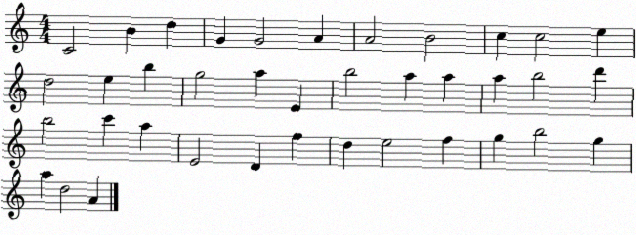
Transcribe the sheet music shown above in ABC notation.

X:1
T:
M:4/4
L:1/8
K:C
C4 B2 d2 | G2 G4 A2 | A4 B4 | c2 c4 e2 |
d4 e2 b2 | g4 a2 E2 | b4 a2 a2 | a2 b4 d'2 |
b4 c'2 a2 | E4 D2 f2 | d2 e4 f2 | g2 b4 g2 |
a2 d4 A2 |]